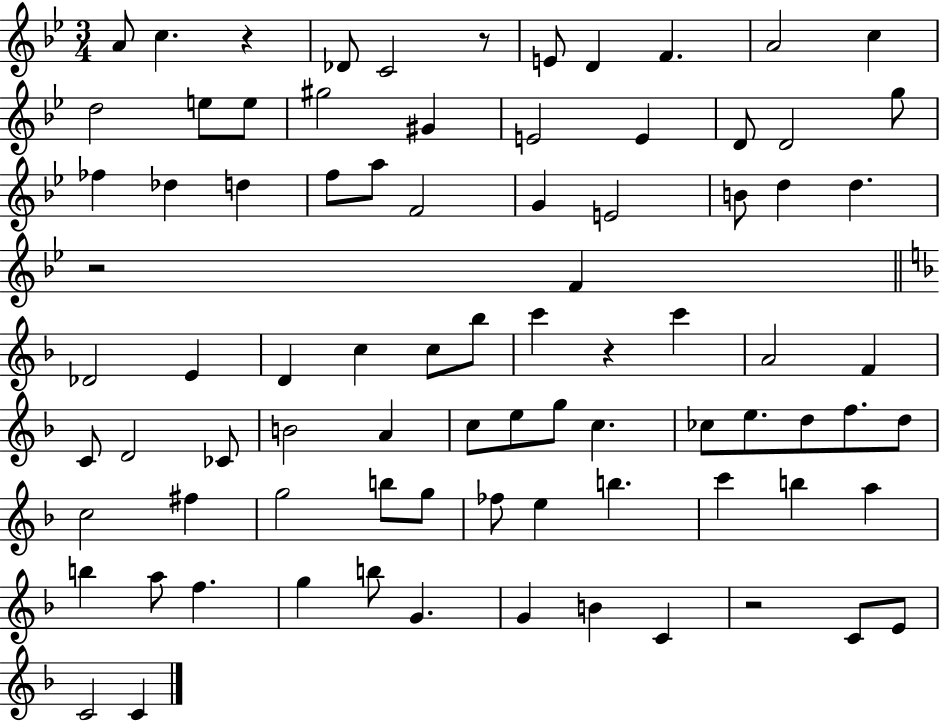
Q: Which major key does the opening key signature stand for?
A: Bb major